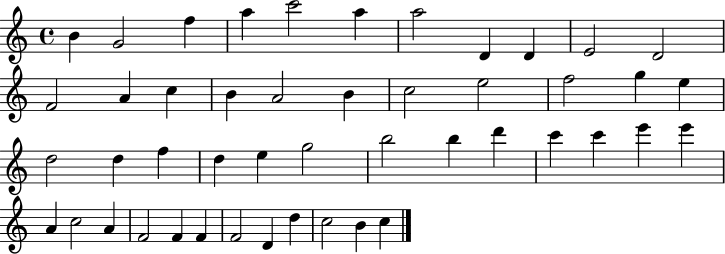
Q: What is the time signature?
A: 4/4